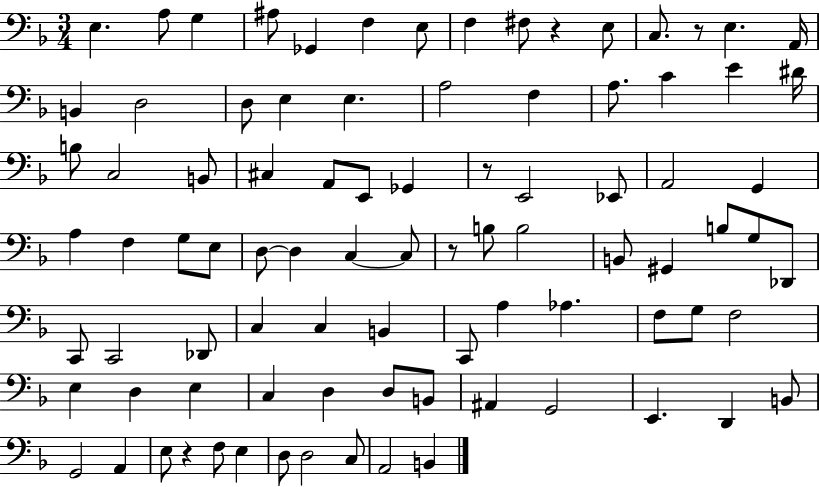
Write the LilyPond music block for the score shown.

{
  \clef bass
  \numericTimeSignature
  \time 3/4
  \key f \major
  e4. a8 g4 | ais8 ges,4 f4 e8 | f4 fis8 r4 e8 | c8. r8 e4. a,16 | \break b,4 d2 | d8 e4 e4. | a2 f4 | a8. c'4 e'4 dis'16 | \break b8 c2 b,8 | cis4 a,8 e,8 ges,4 | r8 e,2 ees,8 | a,2 g,4 | \break a4 f4 g8 e8 | d8~ d4 c4~ c8 | r8 b8 b2 | b,8 gis,4 b8 g8 des,8 | \break c,8 c,2 des,8 | c4 c4 b,4 | c,8 a4 aes4. | f8 g8 f2 | \break e4 d4 e4 | c4 d4 d8 b,8 | ais,4 g,2 | e,4. d,4 b,8 | \break g,2 a,4 | e8 r4 f8 e4 | d8 d2 c8 | a,2 b,4 | \break \bar "|."
}